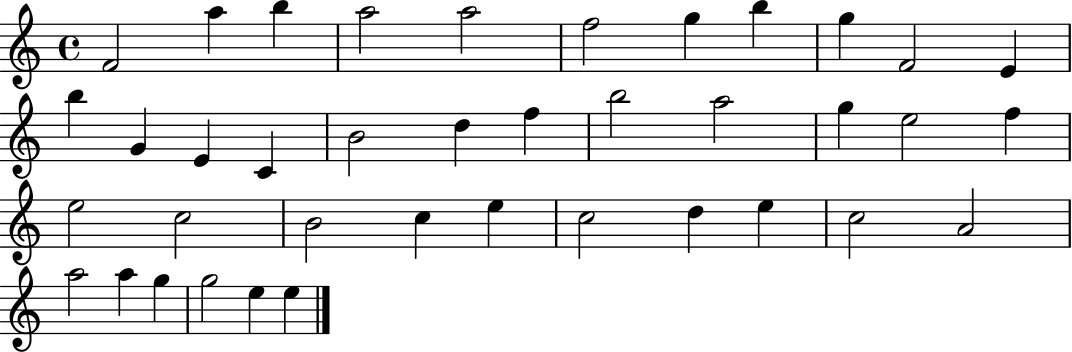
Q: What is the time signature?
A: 4/4